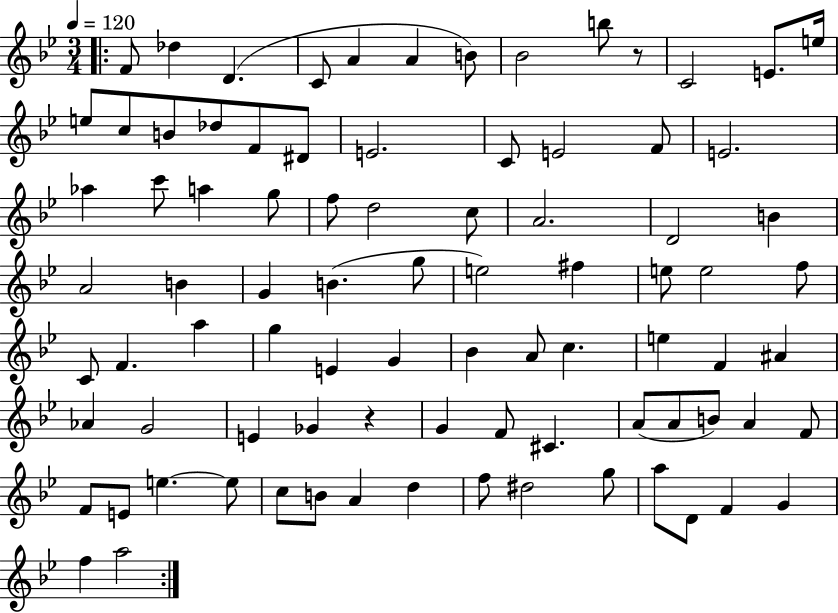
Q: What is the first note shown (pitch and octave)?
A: F4